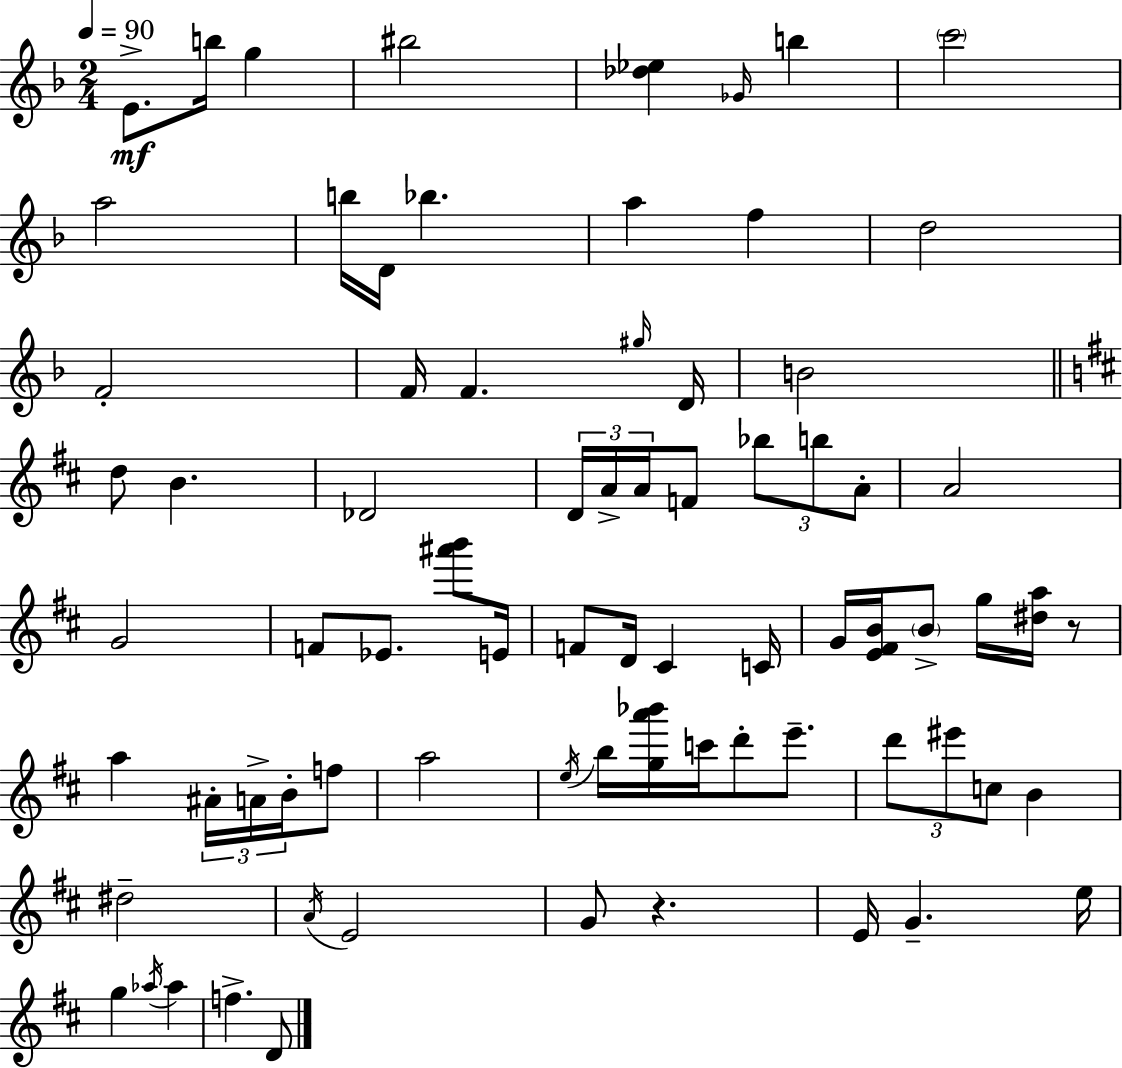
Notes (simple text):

E4/e. B5/s G5/q B#5/h [Db5,Eb5]/q {Gb4/s} B5/q C6/h A5/h B5/s D4/s Bb5/q. A5/q F5/q D5/h F4/h F4/s F4/q. {G#5/s} D4/s B4/h D5/e B4/q. Db4/h 3(D4/s A4/s A4/s) F4/e 3(Bb5/e B5/e A4/e) A4/h G4/h F4/e Eb4/e. [A#6,B6]/e E4/s F4/e D4/s C#4/q C4/s G4/s [E4,F#4,B4]/s B4/e G5/s [D#5,A5]/s R/e A5/q 3(A#4/s A4/s B4/s) F5/e A5/h {E5/s} B5/s [G5,A6,Bb6]/s C6/s D6/e E6/e. 3(D6/e E#6/e C5/e) B4/q D#5/h {A4/s} E4/h G4/e R/q. E4/s G4/q. E5/s G5/q {Ab5/s} Ab5/q F5/q. D4/e